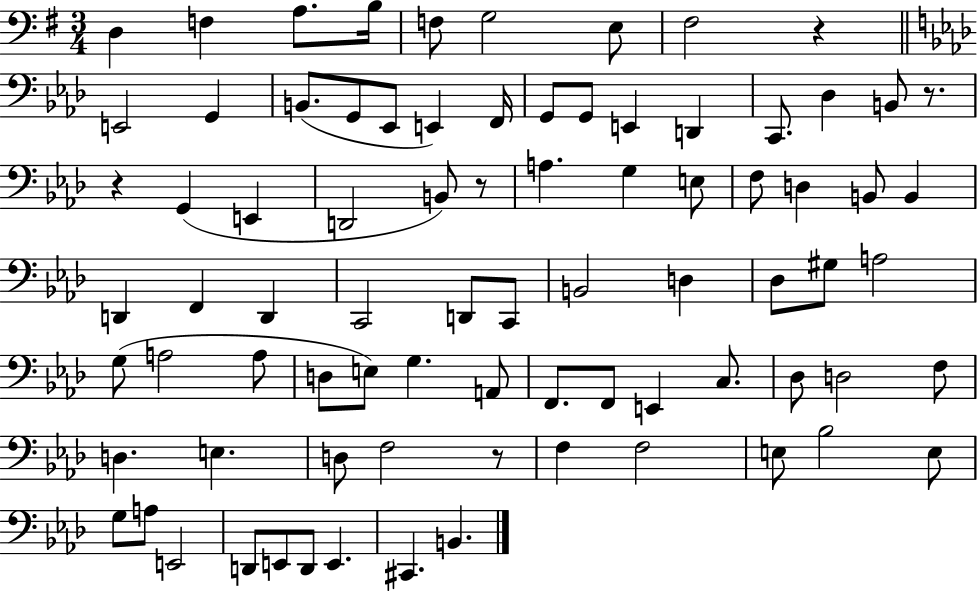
D3/q F3/q A3/e. B3/s F3/e G3/h E3/e F#3/h R/q E2/h G2/q B2/e. G2/e Eb2/e E2/q F2/s G2/e G2/e E2/q D2/q C2/e. Db3/q B2/e R/e. R/q G2/q E2/q D2/h B2/e R/e A3/q. G3/q E3/e F3/e D3/q B2/e B2/q D2/q F2/q D2/q C2/h D2/e C2/e B2/h D3/q Db3/e G#3/e A3/h G3/e A3/h A3/e D3/e E3/e G3/q. A2/e F2/e. F2/e E2/q C3/e. Db3/e D3/h F3/e D3/q. E3/q. D3/e F3/h R/e F3/q F3/h E3/e Bb3/h E3/e G3/e A3/e E2/h D2/e E2/e D2/e E2/q. C#2/q. B2/q.